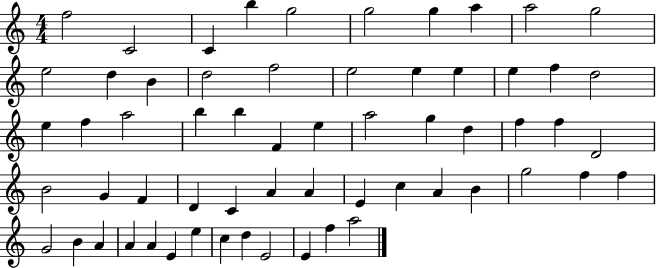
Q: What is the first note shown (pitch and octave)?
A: F5